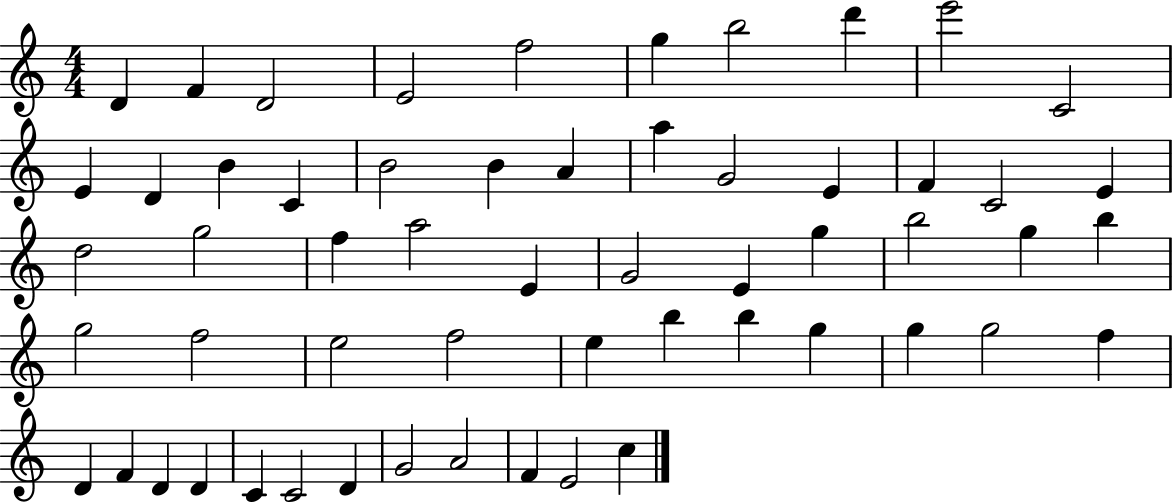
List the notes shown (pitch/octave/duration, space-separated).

D4/q F4/q D4/h E4/h F5/h G5/q B5/h D6/q E6/h C4/h E4/q D4/q B4/q C4/q B4/h B4/q A4/q A5/q G4/h E4/q F4/q C4/h E4/q D5/h G5/h F5/q A5/h E4/q G4/h E4/q G5/q B5/h G5/q B5/q G5/h F5/h E5/h F5/h E5/q B5/q B5/q G5/q G5/q G5/h F5/q D4/q F4/q D4/q D4/q C4/q C4/h D4/q G4/h A4/h F4/q E4/h C5/q